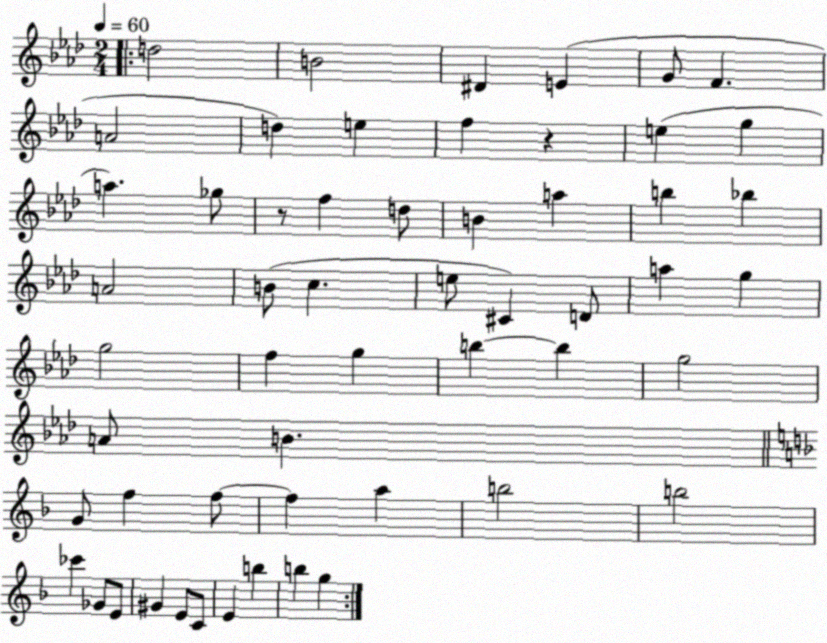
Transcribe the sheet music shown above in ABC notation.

X:1
T:
M:2/4
L:1/8
Q:1/4=60
K:Ab
|: =d4 | =B4 | ^D2 (=E2 | G F3 |
=A4 | =d2) =e2 | f2 z2 | (=e2 g2 |
=a3) _g | z f2 =d | =B2 =a2 | =b2 _b2 |
=A4 | (=B c3 | =e ^C2) =D | =a2 g2 |
g4 | f2 g2 | =b2- =b2 | g4 |
=A =B3 ||
K:F
G f2 f- | f2 a2 | =b4 | =b4 |
_c'2 _G E | ^G2 E C | E2 =b2 | =b2 g2 :|